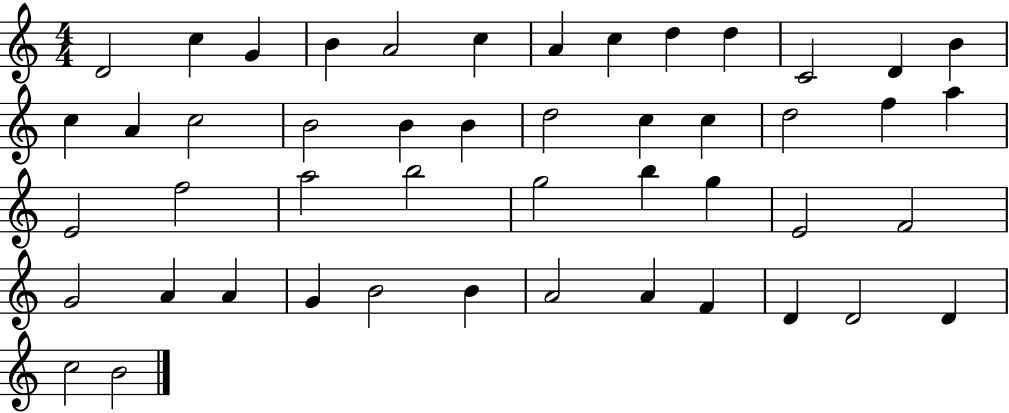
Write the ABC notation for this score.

X:1
T:
M:4/4
L:1/8
K:C
D4 c2 G2 | B2 A4 c2 | A2 c2 d2 d2 | C4 D2 B2 |
c2 A2 c4 | B4 B2 B2 | d4 c2 c2 | d4 f2 a2 |
E4 f4 | a4 b4 | g4 b2 g2 | E4 F4 |
G4 A2 A2 | G2 B4 B2 | A4 A2 F2 | D2 D4 D2 |
c4 B4 |]